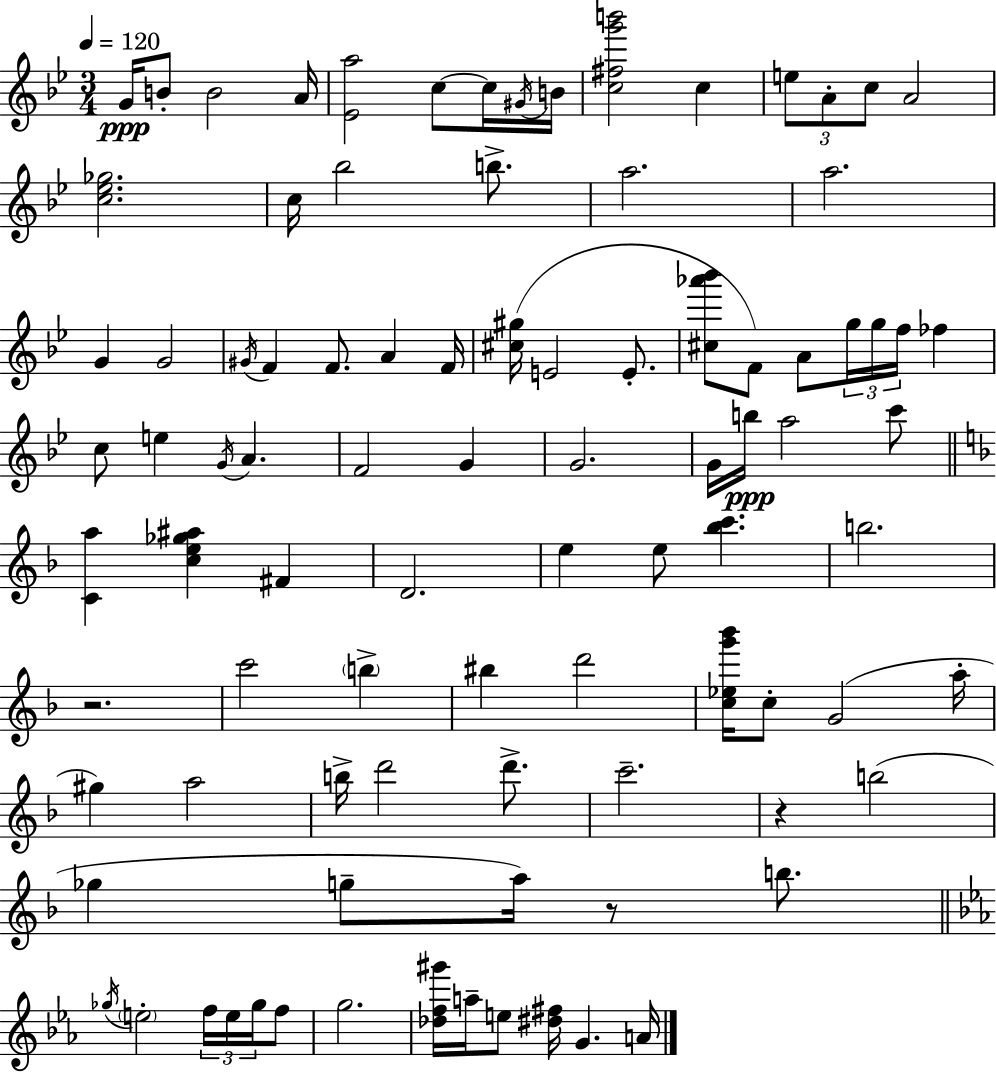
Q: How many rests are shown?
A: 3